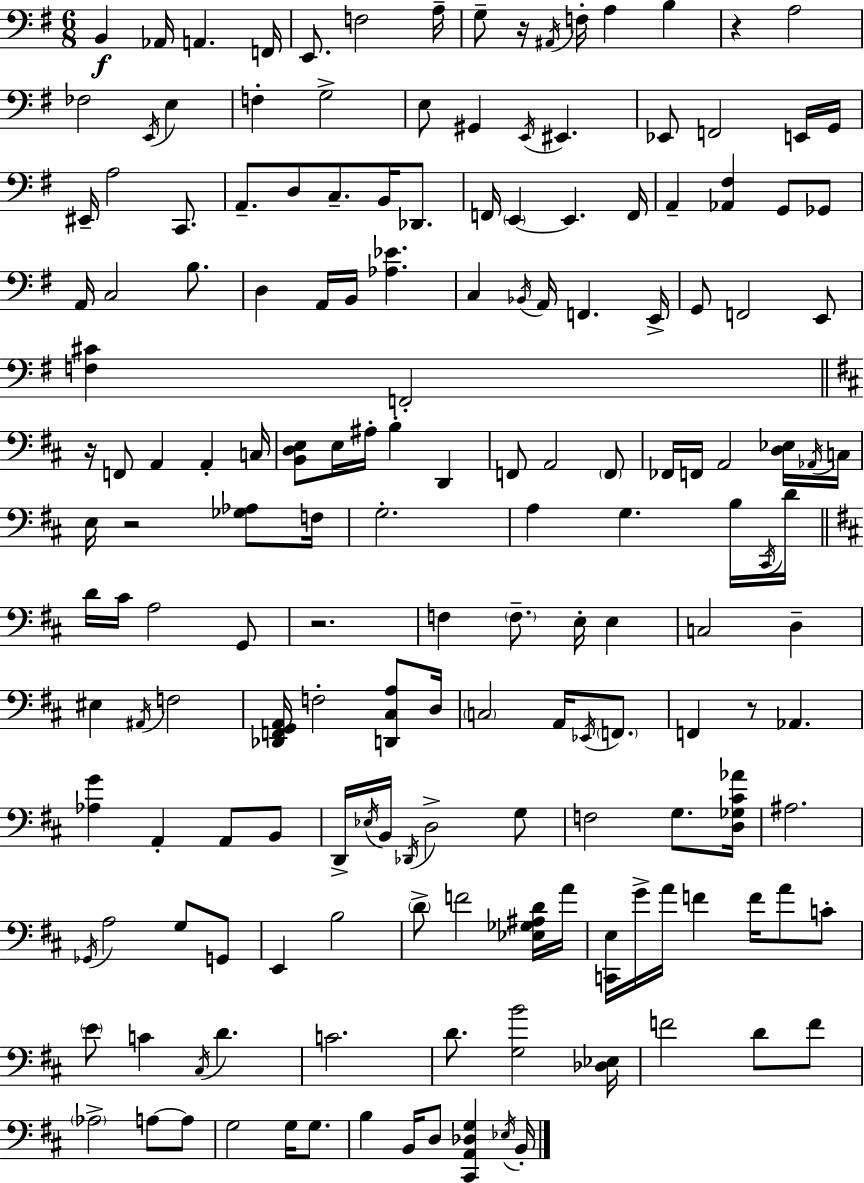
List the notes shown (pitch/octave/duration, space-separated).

B2/q Ab2/s A2/q. F2/s E2/e. F3/h A3/s G3/e R/s {A#2/s} F3/s A3/q B3/q R/q A3/h Fb3/h {E2/s} E3/q F3/q G3/h E3/e G#2/q {E2/s} E#2/q. Eb2/e F2/h E2/s G2/s E#2/s A3/h C2/e. A2/e. D3/e C3/e. B2/s Db2/e. F2/s E2/q E2/q. F2/s A2/q [Ab2,F#3]/q G2/e Gb2/e A2/s C3/h B3/e. D3/q A2/s B2/s [Ab3,Eb4]/q. C3/q {Bb2/s} A2/s F2/q. E2/s G2/e F2/h E2/e [F3,C#4]/q F2/h R/s F2/e A2/q A2/q C3/s [B2,D3,E3]/e E3/s A#3/s B3/q D2/q F2/e A2/h F2/e Fb2/s F2/s A2/h [D3,Eb3]/s {Ab2/s} C3/s E3/s R/h [Gb3,Ab3]/e F3/s G3/h. A3/q G3/q. B3/s {C#2/s} D4/s D4/s C#4/s A3/h G2/e R/h. F3/q F3/e. E3/s E3/q C3/h D3/q E#3/q {A#2/s} F3/h [Db2,F2,G2,A2]/s F3/h [D2,C#3,A3]/e D3/s C3/h A2/s {Eb2/s} F2/e. F2/q R/e Ab2/q. [Ab3,G4]/q A2/q A2/e B2/e D2/s {Eb3/s} B2/s {Db2/s} D3/h G3/e F3/h G3/e. [D3,Gb3,C#4,Ab4]/s A#3/h. {Gb2/s} A3/h G3/e G2/e E2/q B3/h D4/e F4/h [Eb3,Gb3,A#3,D4]/s A4/s [C2,E3]/s G4/s A4/s F4/q F4/s A4/e C4/e E4/e C4/q {C#3/s} D4/q. C4/h. D4/e. [G3,B4]/h [Db3,Eb3]/s F4/h D4/e F4/e Ab3/h A3/e A3/e G3/h G3/s G3/e. B3/q B2/s D3/e [C#2,A2,Db3,G3]/q {Eb3/s} B2/s